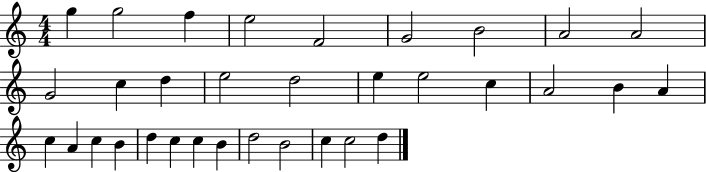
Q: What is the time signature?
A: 4/4